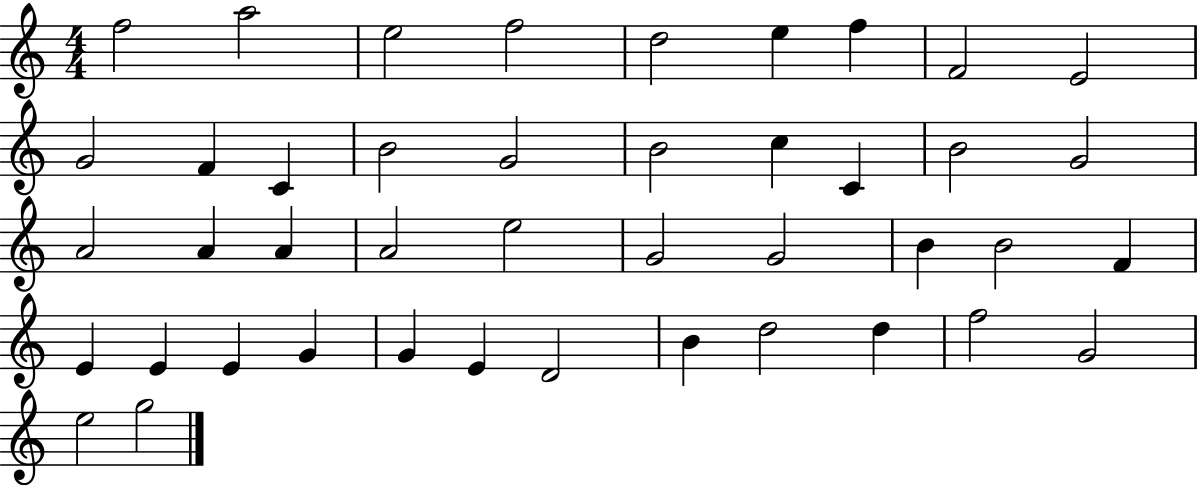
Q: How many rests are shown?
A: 0